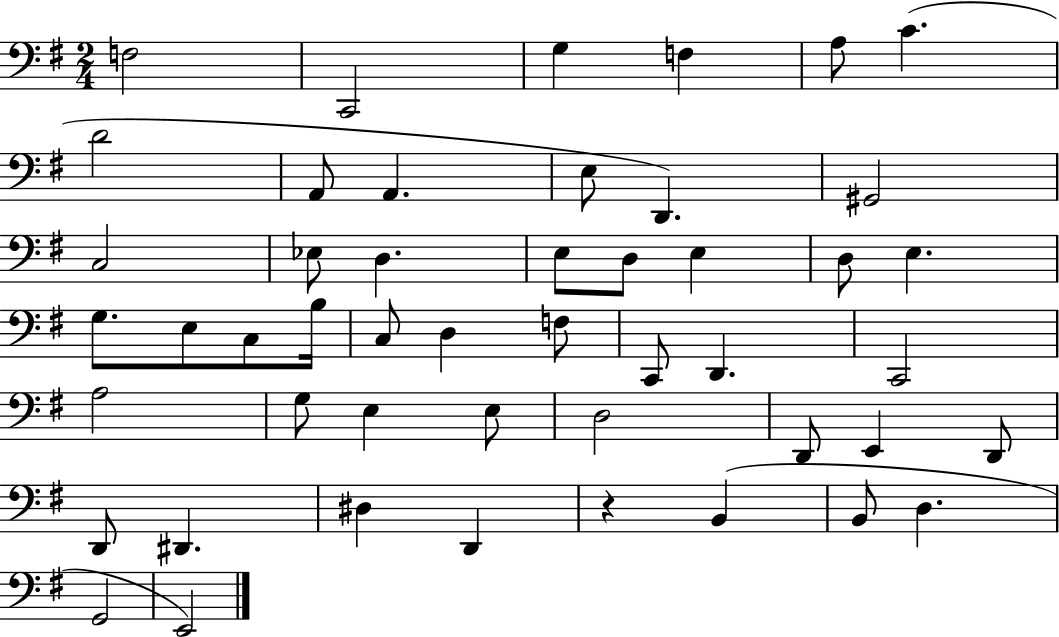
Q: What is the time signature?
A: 2/4